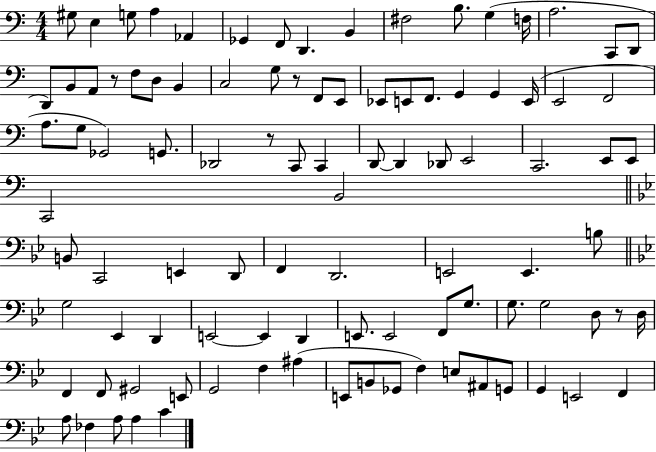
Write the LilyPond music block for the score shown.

{
  \clef bass
  \numericTimeSignature
  \time 4/4
  \key c \major
  gis8 e4 g8 a4 aes,4 | ges,4 f,8 d,4. b,4 | fis2 b8. g4( f16 | a2. c,8 d,8 | \break d,8) b,8 a,8 r8 f8 d8 b,4 | c2 g8 r8 f,8 e,8 | ees,8 e,8 f,8. g,4 g,4 e,16( | e,2 f,2 | \break a8. g8 ges,2) g,8. | des,2 r8 c,8 c,4 | d,8~ d,4 des,8 e,2 | c,2. e,8 e,8 | \break c,2 b,2 | \bar "||" \break \key bes \major b,8 c,2 e,4 d,8 | f,4 d,2. | e,2 e,4. b8 | \bar "||" \break \key g \minor g2 ees,4 d,4 | e,2~ e,4 d,4 | e,8. e,2 f,8 g8. | g8. g2 d8 r8 d16 | \break f,4 f,8 gis,2 e,8 | g,2 f4 ais4( | e,8 b,8 ges,8 f4) e8 ais,8 g,8 | g,4 e,2 f,4 | \break a8 fes4 a8 a4 c'4 | \bar "|."
}